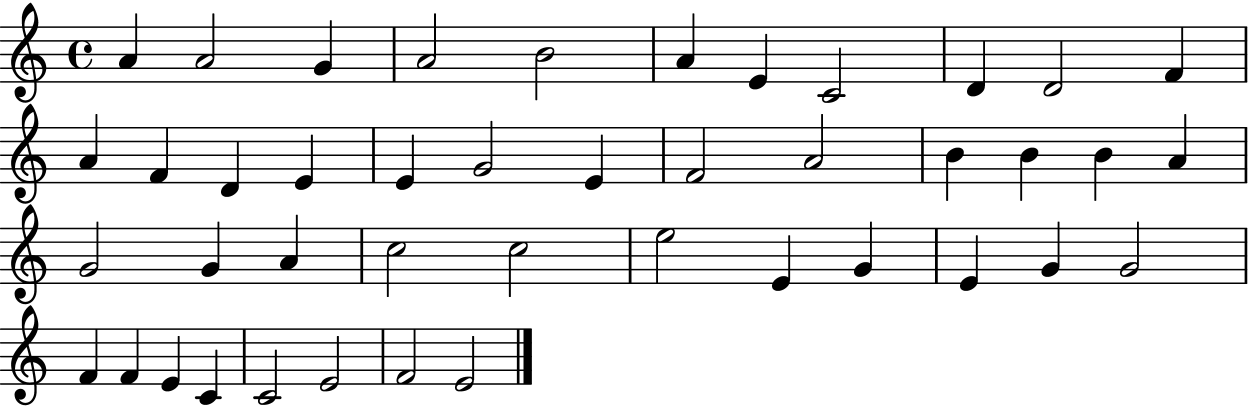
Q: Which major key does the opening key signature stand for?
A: C major